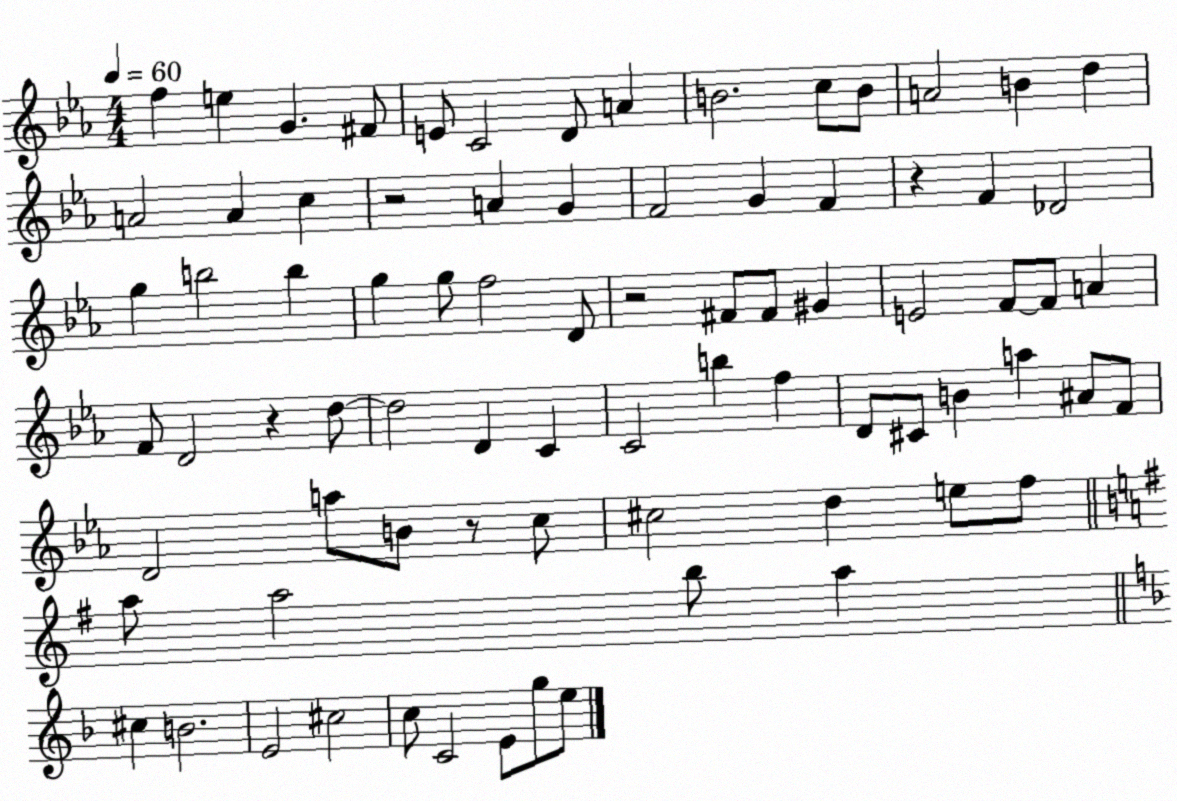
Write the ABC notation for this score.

X:1
T:
M:4/4
L:1/8
Q:1/4=60
K:Eb
f2 =e2 G3 ^F | =E C4 D =A2 | =B6 c =B | =A4 =B2 d2 |
=A4 =A2 c2 | z4 =A2 G2 | F4 G2 F2 | z2 F2 _D4 |
g2 =b4 =b2 | g2 g f4 D | z4 ^F ^F ^G2 | =E4 F- F =A2 |
F D4 z2 d- | d4 D2 C2 | C4 =b2 f2 | D ^C =B2 =a2 ^A F |
D4 =a =B z c | ^c4 d2 =e f ||
K:Em
a a4 b a2 ||
K:F
^c2 =B6 | E4 ^c4 | c C4 E g e |]